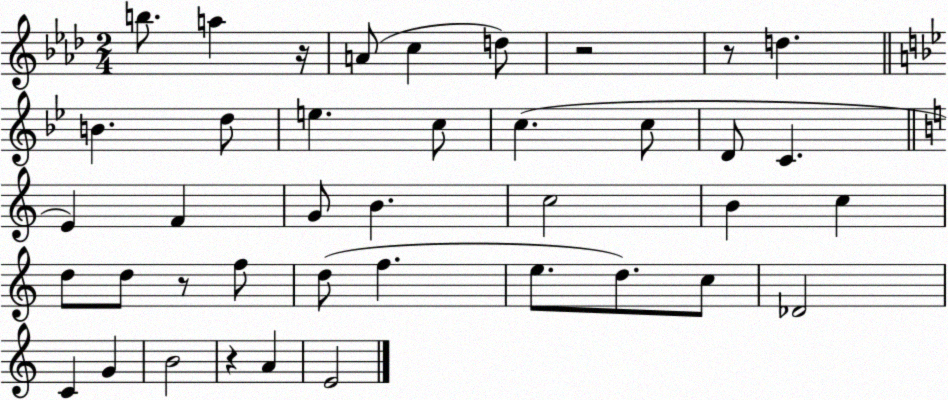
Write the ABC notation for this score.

X:1
T:
M:2/4
L:1/8
K:Ab
=b3/2 =a2 z/2 | (=A c2 =d) | z4 | z =d3 ||
K:Bb
=B3 d | =e3 c | (c3 c | D C3 ||
K:C
E2) F2 | G B3 | c4 | B2 c2 |
d d z f | (d f3 | e3/2 d3/2) c | _D4 |
C2 G2 | B4 | z2 A2 | E4 |]